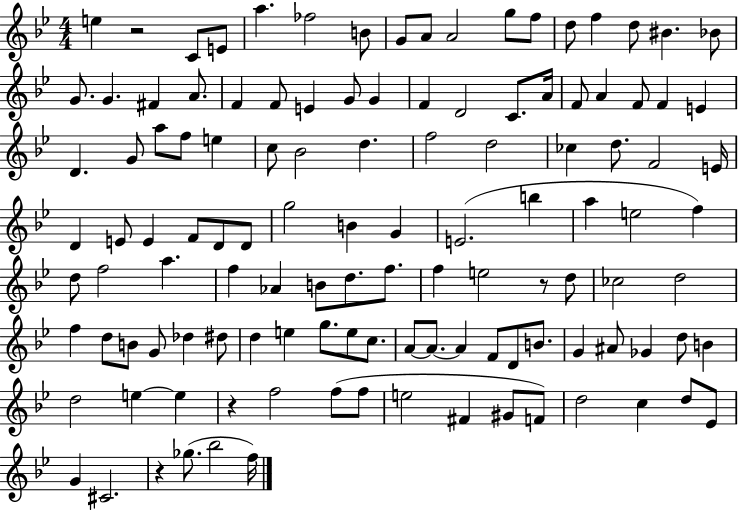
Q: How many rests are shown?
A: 4